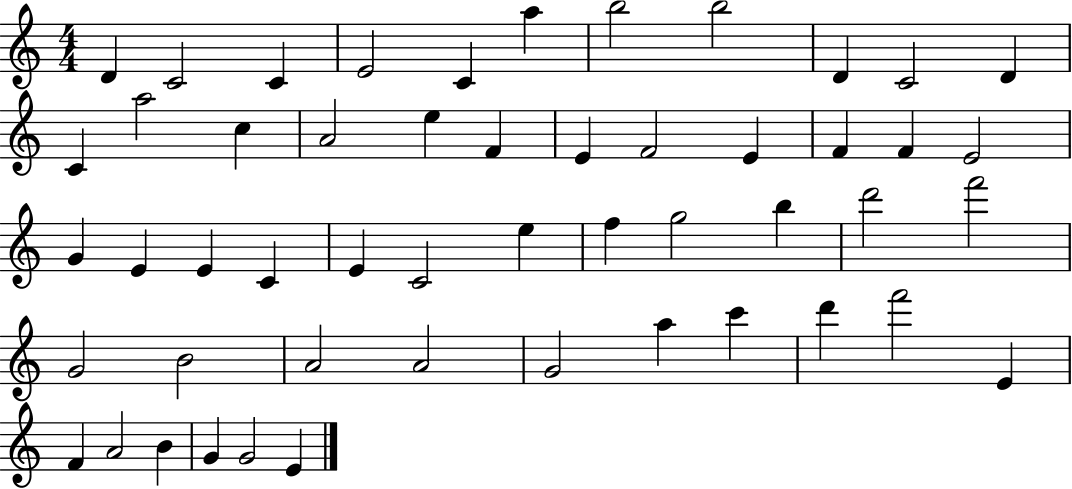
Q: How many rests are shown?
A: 0